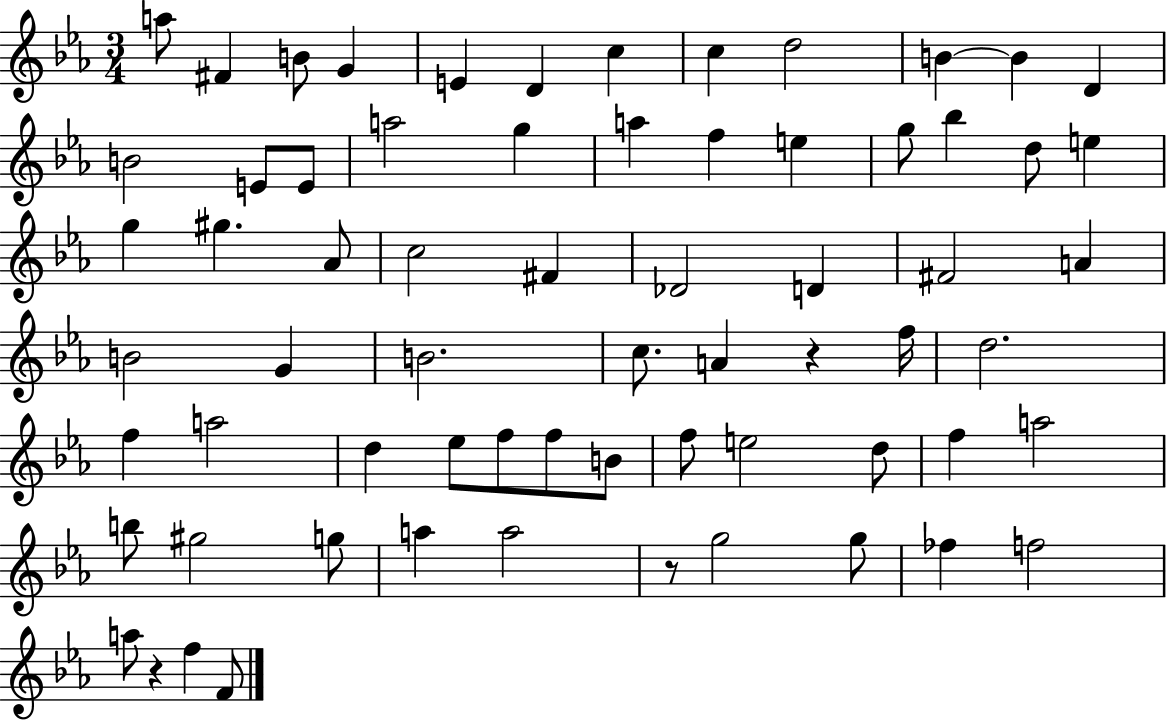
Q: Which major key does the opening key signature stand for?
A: Eb major